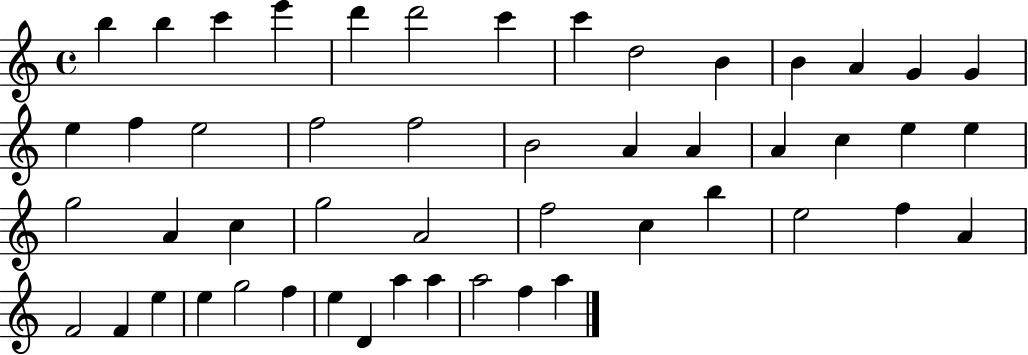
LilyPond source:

{
  \clef treble
  \time 4/4
  \defaultTimeSignature
  \key c \major
  b''4 b''4 c'''4 e'''4 | d'''4 d'''2 c'''4 | c'''4 d''2 b'4 | b'4 a'4 g'4 g'4 | \break e''4 f''4 e''2 | f''2 f''2 | b'2 a'4 a'4 | a'4 c''4 e''4 e''4 | \break g''2 a'4 c''4 | g''2 a'2 | f''2 c''4 b''4 | e''2 f''4 a'4 | \break f'2 f'4 e''4 | e''4 g''2 f''4 | e''4 d'4 a''4 a''4 | a''2 f''4 a''4 | \break \bar "|."
}